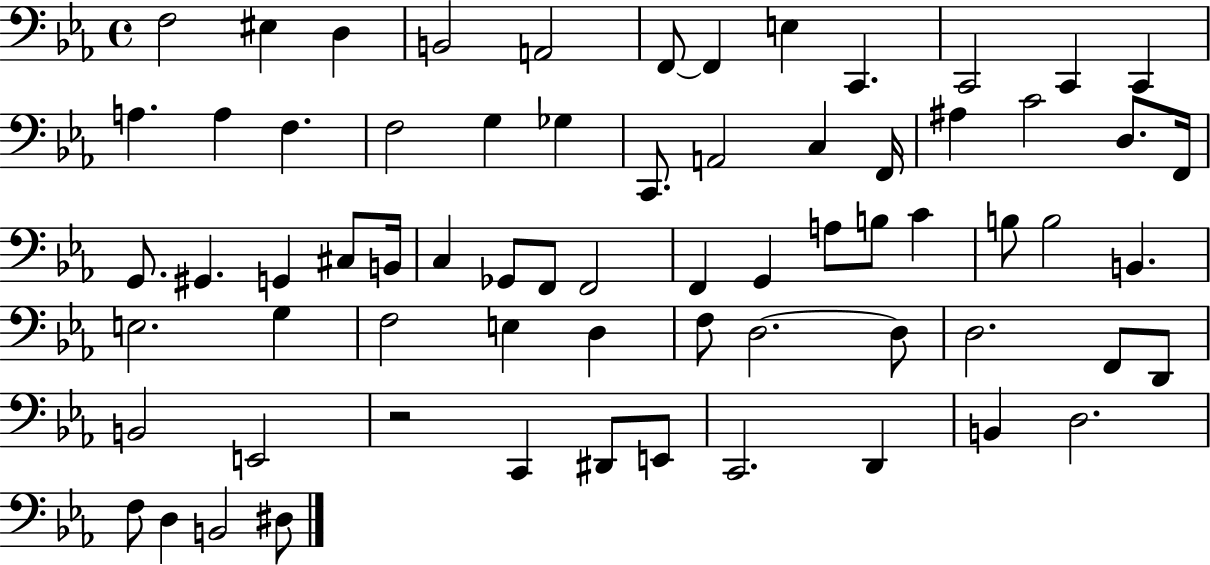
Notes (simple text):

F3/h E#3/q D3/q B2/h A2/h F2/e F2/q E3/q C2/q. C2/h C2/q C2/q A3/q. A3/q F3/q. F3/h G3/q Gb3/q C2/e. A2/h C3/q F2/s A#3/q C4/h D3/e. F2/s G2/e. G#2/q. G2/q C#3/e B2/s C3/q Gb2/e F2/e F2/h F2/q G2/q A3/e B3/e C4/q B3/e B3/h B2/q. E3/h. G3/q F3/h E3/q D3/q F3/e D3/h. D3/e D3/h. F2/e D2/e B2/h E2/h R/h C2/q D#2/e E2/e C2/h. D2/q B2/q D3/h. F3/e D3/q B2/h D#3/e